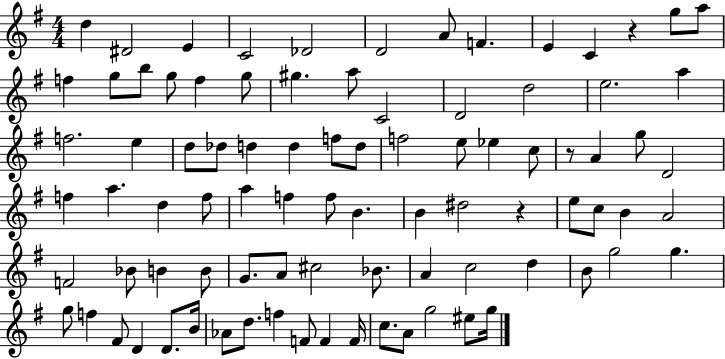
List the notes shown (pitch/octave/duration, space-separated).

D5/q D#4/h E4/q C4/h Db4/h D4/h A4/e F4/q. E4/q C4/q R/q G5/e A5/e F5/q G5/e B5/e G5/e F5/q G5/e G#5/q. A5/e C4/h D4/h D5/h E5/h. A5/q F5/h. E5/q D5/e Db5/e D5/q D5/q F5/e D5/e F5/h E5/e Eb5/q C5/e R/e A4/q G5/e D4/h F5/q A5/q. D5/q F5/e A5/q F5/q F5/e B4/q. B4/q D#5/h R/q E5/e C5/e B4/q A4/h F4/h Bb4/e B4/q B4/e G4/e. A4/e C#5/h Bb4/e. A4/q C5/h D5/q B4/e G5/h G5/q. G5/e F5/q F#4/e D4/q D4/e. B4/s Ab4/e D5/e. F5/q F4/e F4/q F4/s C5/e. A4/e G5/h E#5/e G5/s